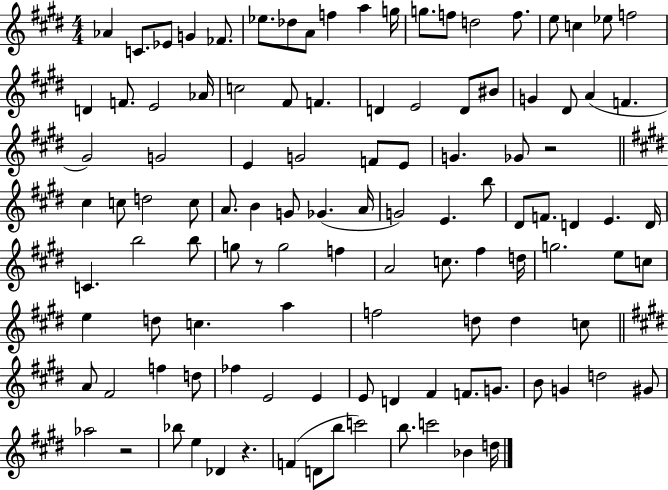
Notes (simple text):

Ab4/q C4/e. Eb4/e G4/q Fb4/e. Eb5/e. Db5/e A4/e F5/q A5/q G5/s G5/e. F5/e D5/h F5/e. E5/e C5/q Eb5/e F5/h D4/q F4/e. E4/h Ab4/s C5/h F#4/e F4/q. D4/q E4/h D4/e B#4/e G4/q D#4/e A4/q F4/q. G#4/h G4/h E4/q G4/h F4/e E4/e G4/q. Gb4/e R/h C#5/q C5/e D5/h C5/e A4/e. B4/q G4/e Gb4/q. A4/s G4/h E4/q. B5/e D#4/e F4/e. D4/q E4/q. D4/s C4/q. B5/h B5/e G5/e R/e G5/h F5/q A4/h C5/e. F#5/q D5/s G5/h. E5/e C5/e E5/q D5/e C5/q. A5/q F5/h D5/e D5/q C5/e A4/e F#4/h F5/q D5/e Fb5/q E4/h E4/q E4/e D4/q F#4/q F4/e. G4/e. B4/e G4/q D5/h G#4/e Ab5/h R/h Bb5/e E5/q Db4/q R/q. F4/q D4/e B5/e C6/h B5/e. C6/h Bb4/q D5/s